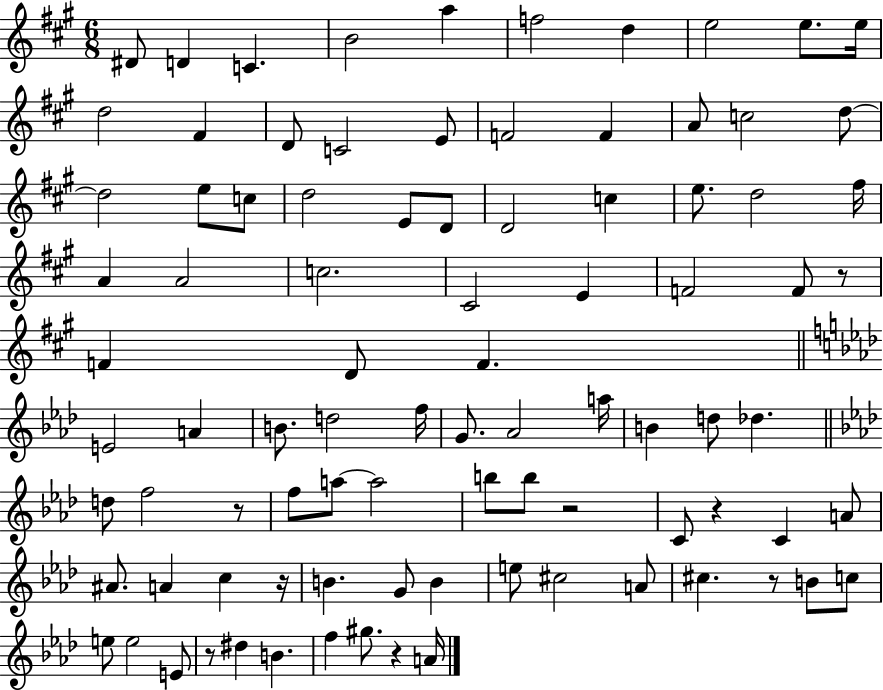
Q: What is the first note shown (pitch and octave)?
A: D#4